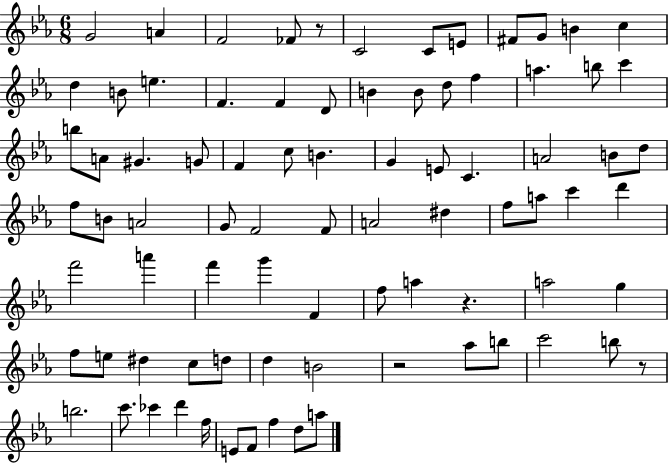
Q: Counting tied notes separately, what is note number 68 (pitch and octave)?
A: C6